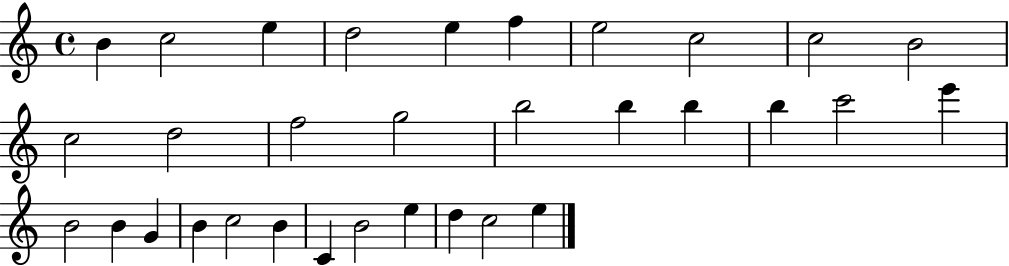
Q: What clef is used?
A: treble